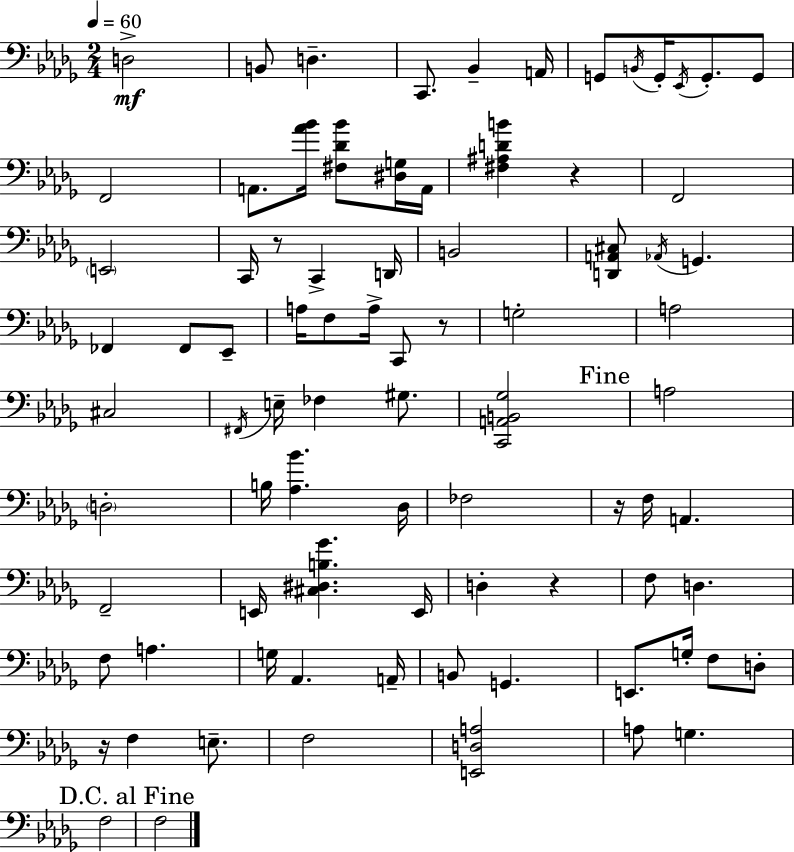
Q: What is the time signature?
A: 2/4